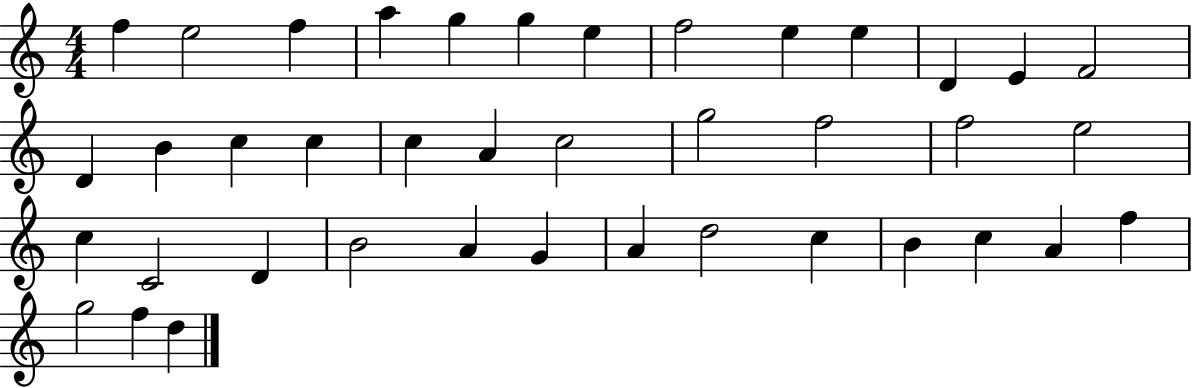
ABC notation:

X:1
T:
M:4/4
L:1/8
K:C
f2 e4 f2 | a2 g2 g2 e2 | f4 e2 e2 | D2 E2 F4 |
D2 B2 c2 c2 | c2 A2 c4 | g4 f4 | f4 e4 |
c2 C4 D2 | B4 A2 G2 | A2 d4 c2 | B2 c2 A2 f2 |
g4 f2 d2 |]